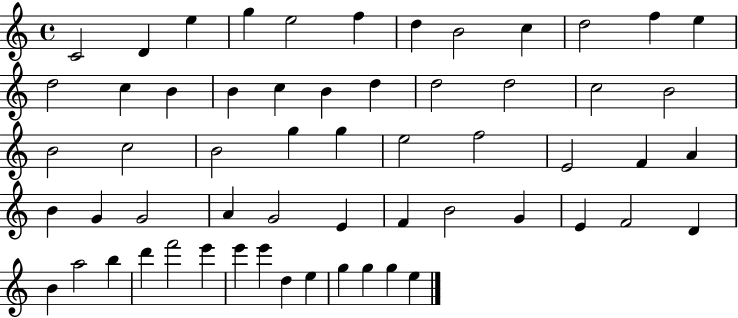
C4/h D4/q E5/q G5/q E5/h F5/q D5/q B4/h C5/q D5/h F5/q E5/q D5/h C5/q B4/q B4/q C5/q B4/q D5/q D5/h D5/h C5/h B4/h B4/h C5/h B4/h G5/q G5/q E5/h F5/h E4/h F4/q A4/q B4/q G4/q G4/h A4/q G4/h E4/q F4/q B4/h G4/q E4/q F4/h D4/q B4/q A5/h B5/q D6/q F6/h E6/q E6/q E6/q D5/q E5/q G5/q G5/q G5/q E5/q